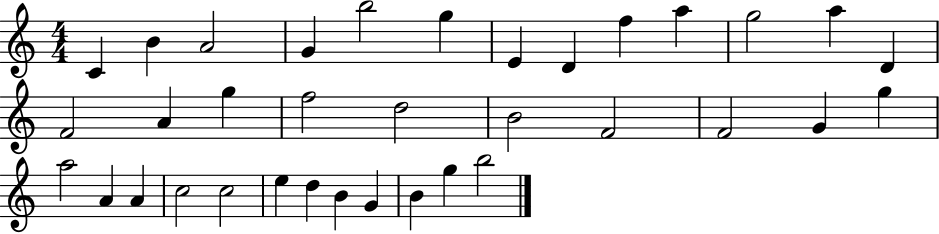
C4/q B4/q A4/h G4/q B5/h G5/q E4/q D4/q F5/q A5/q G5/h A5/q D4/q F4/h A4/q G5/q F5/h D5/h B4/h F4/h F4/h G4/q G5/q A5/h A4/q A4/q C5/h C5/h E5/q D5/q B4/q G4/q B4/q G5/q B5/h